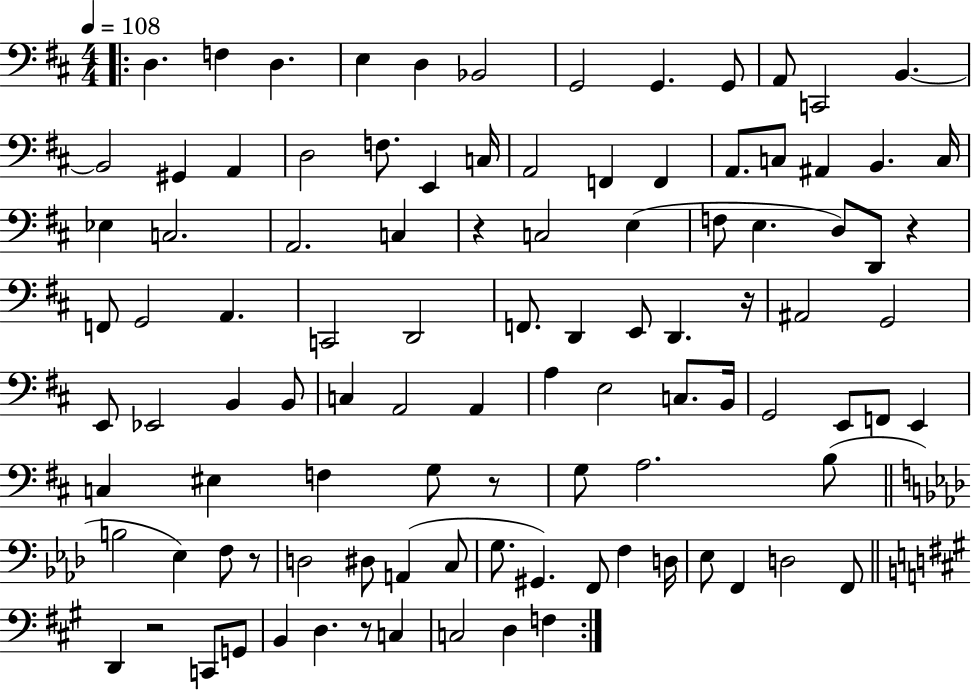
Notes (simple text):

D3/q. F3/q D3/q. E3/q D3/q Bb2/h G2/h G2/q. G2/e A2/e C2/h B2/q. B2/h G#2/q A2/q D3/h F3/e. E2/q C3/s A2/h F2/q F2/q A2/e. C3/e A#2/q B2/q. C3/s Eb3/q C3/h. A2/h. C3/q R/q C3/h E3/q F3/e E3/q. D3/e D2/e R/q F2/e G2/h A2/q. C2/h D2/h F2/e. D2/q E2/e D2/q. R/s A#2/h G2/h E2/e Eb2/h B2/q B2/e C3/q A2/h A2/q A3/q E3/h C3/e. B2/s G2/h E2/e F2/e E2/q C3/q E#3/q F3/q G3/e R/e G3/e A3/h. B3/e B3/h Eb3/q F3/e R/e D3/h D#3/e A2/q C3/e G3/e. G#2/q. F2/e F3/q D3/s Eb3/e F2/q D3/h F2/e D2/q R/h C2/e G2/e B2/q D3/q. R/e C3/q C3/h D3/q F3/q